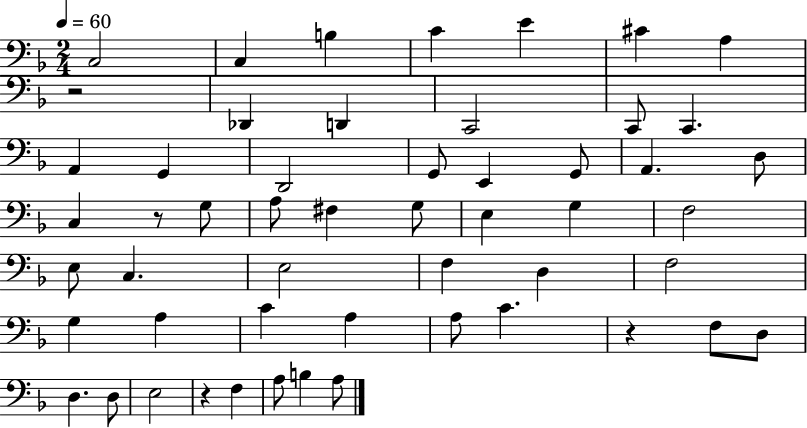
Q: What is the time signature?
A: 2/4